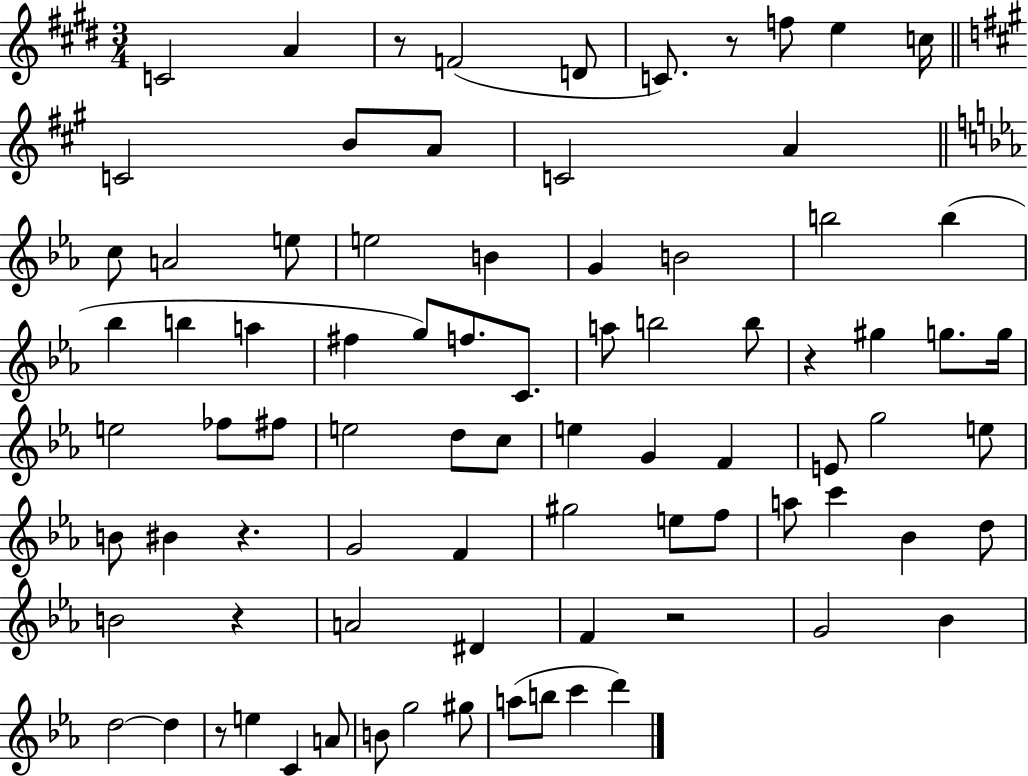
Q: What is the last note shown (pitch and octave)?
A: D6